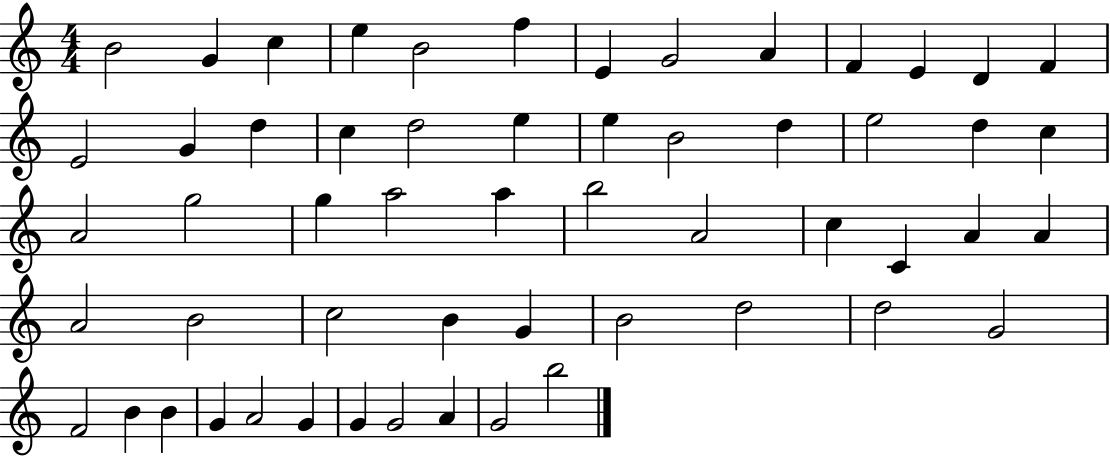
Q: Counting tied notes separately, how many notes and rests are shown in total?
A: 56